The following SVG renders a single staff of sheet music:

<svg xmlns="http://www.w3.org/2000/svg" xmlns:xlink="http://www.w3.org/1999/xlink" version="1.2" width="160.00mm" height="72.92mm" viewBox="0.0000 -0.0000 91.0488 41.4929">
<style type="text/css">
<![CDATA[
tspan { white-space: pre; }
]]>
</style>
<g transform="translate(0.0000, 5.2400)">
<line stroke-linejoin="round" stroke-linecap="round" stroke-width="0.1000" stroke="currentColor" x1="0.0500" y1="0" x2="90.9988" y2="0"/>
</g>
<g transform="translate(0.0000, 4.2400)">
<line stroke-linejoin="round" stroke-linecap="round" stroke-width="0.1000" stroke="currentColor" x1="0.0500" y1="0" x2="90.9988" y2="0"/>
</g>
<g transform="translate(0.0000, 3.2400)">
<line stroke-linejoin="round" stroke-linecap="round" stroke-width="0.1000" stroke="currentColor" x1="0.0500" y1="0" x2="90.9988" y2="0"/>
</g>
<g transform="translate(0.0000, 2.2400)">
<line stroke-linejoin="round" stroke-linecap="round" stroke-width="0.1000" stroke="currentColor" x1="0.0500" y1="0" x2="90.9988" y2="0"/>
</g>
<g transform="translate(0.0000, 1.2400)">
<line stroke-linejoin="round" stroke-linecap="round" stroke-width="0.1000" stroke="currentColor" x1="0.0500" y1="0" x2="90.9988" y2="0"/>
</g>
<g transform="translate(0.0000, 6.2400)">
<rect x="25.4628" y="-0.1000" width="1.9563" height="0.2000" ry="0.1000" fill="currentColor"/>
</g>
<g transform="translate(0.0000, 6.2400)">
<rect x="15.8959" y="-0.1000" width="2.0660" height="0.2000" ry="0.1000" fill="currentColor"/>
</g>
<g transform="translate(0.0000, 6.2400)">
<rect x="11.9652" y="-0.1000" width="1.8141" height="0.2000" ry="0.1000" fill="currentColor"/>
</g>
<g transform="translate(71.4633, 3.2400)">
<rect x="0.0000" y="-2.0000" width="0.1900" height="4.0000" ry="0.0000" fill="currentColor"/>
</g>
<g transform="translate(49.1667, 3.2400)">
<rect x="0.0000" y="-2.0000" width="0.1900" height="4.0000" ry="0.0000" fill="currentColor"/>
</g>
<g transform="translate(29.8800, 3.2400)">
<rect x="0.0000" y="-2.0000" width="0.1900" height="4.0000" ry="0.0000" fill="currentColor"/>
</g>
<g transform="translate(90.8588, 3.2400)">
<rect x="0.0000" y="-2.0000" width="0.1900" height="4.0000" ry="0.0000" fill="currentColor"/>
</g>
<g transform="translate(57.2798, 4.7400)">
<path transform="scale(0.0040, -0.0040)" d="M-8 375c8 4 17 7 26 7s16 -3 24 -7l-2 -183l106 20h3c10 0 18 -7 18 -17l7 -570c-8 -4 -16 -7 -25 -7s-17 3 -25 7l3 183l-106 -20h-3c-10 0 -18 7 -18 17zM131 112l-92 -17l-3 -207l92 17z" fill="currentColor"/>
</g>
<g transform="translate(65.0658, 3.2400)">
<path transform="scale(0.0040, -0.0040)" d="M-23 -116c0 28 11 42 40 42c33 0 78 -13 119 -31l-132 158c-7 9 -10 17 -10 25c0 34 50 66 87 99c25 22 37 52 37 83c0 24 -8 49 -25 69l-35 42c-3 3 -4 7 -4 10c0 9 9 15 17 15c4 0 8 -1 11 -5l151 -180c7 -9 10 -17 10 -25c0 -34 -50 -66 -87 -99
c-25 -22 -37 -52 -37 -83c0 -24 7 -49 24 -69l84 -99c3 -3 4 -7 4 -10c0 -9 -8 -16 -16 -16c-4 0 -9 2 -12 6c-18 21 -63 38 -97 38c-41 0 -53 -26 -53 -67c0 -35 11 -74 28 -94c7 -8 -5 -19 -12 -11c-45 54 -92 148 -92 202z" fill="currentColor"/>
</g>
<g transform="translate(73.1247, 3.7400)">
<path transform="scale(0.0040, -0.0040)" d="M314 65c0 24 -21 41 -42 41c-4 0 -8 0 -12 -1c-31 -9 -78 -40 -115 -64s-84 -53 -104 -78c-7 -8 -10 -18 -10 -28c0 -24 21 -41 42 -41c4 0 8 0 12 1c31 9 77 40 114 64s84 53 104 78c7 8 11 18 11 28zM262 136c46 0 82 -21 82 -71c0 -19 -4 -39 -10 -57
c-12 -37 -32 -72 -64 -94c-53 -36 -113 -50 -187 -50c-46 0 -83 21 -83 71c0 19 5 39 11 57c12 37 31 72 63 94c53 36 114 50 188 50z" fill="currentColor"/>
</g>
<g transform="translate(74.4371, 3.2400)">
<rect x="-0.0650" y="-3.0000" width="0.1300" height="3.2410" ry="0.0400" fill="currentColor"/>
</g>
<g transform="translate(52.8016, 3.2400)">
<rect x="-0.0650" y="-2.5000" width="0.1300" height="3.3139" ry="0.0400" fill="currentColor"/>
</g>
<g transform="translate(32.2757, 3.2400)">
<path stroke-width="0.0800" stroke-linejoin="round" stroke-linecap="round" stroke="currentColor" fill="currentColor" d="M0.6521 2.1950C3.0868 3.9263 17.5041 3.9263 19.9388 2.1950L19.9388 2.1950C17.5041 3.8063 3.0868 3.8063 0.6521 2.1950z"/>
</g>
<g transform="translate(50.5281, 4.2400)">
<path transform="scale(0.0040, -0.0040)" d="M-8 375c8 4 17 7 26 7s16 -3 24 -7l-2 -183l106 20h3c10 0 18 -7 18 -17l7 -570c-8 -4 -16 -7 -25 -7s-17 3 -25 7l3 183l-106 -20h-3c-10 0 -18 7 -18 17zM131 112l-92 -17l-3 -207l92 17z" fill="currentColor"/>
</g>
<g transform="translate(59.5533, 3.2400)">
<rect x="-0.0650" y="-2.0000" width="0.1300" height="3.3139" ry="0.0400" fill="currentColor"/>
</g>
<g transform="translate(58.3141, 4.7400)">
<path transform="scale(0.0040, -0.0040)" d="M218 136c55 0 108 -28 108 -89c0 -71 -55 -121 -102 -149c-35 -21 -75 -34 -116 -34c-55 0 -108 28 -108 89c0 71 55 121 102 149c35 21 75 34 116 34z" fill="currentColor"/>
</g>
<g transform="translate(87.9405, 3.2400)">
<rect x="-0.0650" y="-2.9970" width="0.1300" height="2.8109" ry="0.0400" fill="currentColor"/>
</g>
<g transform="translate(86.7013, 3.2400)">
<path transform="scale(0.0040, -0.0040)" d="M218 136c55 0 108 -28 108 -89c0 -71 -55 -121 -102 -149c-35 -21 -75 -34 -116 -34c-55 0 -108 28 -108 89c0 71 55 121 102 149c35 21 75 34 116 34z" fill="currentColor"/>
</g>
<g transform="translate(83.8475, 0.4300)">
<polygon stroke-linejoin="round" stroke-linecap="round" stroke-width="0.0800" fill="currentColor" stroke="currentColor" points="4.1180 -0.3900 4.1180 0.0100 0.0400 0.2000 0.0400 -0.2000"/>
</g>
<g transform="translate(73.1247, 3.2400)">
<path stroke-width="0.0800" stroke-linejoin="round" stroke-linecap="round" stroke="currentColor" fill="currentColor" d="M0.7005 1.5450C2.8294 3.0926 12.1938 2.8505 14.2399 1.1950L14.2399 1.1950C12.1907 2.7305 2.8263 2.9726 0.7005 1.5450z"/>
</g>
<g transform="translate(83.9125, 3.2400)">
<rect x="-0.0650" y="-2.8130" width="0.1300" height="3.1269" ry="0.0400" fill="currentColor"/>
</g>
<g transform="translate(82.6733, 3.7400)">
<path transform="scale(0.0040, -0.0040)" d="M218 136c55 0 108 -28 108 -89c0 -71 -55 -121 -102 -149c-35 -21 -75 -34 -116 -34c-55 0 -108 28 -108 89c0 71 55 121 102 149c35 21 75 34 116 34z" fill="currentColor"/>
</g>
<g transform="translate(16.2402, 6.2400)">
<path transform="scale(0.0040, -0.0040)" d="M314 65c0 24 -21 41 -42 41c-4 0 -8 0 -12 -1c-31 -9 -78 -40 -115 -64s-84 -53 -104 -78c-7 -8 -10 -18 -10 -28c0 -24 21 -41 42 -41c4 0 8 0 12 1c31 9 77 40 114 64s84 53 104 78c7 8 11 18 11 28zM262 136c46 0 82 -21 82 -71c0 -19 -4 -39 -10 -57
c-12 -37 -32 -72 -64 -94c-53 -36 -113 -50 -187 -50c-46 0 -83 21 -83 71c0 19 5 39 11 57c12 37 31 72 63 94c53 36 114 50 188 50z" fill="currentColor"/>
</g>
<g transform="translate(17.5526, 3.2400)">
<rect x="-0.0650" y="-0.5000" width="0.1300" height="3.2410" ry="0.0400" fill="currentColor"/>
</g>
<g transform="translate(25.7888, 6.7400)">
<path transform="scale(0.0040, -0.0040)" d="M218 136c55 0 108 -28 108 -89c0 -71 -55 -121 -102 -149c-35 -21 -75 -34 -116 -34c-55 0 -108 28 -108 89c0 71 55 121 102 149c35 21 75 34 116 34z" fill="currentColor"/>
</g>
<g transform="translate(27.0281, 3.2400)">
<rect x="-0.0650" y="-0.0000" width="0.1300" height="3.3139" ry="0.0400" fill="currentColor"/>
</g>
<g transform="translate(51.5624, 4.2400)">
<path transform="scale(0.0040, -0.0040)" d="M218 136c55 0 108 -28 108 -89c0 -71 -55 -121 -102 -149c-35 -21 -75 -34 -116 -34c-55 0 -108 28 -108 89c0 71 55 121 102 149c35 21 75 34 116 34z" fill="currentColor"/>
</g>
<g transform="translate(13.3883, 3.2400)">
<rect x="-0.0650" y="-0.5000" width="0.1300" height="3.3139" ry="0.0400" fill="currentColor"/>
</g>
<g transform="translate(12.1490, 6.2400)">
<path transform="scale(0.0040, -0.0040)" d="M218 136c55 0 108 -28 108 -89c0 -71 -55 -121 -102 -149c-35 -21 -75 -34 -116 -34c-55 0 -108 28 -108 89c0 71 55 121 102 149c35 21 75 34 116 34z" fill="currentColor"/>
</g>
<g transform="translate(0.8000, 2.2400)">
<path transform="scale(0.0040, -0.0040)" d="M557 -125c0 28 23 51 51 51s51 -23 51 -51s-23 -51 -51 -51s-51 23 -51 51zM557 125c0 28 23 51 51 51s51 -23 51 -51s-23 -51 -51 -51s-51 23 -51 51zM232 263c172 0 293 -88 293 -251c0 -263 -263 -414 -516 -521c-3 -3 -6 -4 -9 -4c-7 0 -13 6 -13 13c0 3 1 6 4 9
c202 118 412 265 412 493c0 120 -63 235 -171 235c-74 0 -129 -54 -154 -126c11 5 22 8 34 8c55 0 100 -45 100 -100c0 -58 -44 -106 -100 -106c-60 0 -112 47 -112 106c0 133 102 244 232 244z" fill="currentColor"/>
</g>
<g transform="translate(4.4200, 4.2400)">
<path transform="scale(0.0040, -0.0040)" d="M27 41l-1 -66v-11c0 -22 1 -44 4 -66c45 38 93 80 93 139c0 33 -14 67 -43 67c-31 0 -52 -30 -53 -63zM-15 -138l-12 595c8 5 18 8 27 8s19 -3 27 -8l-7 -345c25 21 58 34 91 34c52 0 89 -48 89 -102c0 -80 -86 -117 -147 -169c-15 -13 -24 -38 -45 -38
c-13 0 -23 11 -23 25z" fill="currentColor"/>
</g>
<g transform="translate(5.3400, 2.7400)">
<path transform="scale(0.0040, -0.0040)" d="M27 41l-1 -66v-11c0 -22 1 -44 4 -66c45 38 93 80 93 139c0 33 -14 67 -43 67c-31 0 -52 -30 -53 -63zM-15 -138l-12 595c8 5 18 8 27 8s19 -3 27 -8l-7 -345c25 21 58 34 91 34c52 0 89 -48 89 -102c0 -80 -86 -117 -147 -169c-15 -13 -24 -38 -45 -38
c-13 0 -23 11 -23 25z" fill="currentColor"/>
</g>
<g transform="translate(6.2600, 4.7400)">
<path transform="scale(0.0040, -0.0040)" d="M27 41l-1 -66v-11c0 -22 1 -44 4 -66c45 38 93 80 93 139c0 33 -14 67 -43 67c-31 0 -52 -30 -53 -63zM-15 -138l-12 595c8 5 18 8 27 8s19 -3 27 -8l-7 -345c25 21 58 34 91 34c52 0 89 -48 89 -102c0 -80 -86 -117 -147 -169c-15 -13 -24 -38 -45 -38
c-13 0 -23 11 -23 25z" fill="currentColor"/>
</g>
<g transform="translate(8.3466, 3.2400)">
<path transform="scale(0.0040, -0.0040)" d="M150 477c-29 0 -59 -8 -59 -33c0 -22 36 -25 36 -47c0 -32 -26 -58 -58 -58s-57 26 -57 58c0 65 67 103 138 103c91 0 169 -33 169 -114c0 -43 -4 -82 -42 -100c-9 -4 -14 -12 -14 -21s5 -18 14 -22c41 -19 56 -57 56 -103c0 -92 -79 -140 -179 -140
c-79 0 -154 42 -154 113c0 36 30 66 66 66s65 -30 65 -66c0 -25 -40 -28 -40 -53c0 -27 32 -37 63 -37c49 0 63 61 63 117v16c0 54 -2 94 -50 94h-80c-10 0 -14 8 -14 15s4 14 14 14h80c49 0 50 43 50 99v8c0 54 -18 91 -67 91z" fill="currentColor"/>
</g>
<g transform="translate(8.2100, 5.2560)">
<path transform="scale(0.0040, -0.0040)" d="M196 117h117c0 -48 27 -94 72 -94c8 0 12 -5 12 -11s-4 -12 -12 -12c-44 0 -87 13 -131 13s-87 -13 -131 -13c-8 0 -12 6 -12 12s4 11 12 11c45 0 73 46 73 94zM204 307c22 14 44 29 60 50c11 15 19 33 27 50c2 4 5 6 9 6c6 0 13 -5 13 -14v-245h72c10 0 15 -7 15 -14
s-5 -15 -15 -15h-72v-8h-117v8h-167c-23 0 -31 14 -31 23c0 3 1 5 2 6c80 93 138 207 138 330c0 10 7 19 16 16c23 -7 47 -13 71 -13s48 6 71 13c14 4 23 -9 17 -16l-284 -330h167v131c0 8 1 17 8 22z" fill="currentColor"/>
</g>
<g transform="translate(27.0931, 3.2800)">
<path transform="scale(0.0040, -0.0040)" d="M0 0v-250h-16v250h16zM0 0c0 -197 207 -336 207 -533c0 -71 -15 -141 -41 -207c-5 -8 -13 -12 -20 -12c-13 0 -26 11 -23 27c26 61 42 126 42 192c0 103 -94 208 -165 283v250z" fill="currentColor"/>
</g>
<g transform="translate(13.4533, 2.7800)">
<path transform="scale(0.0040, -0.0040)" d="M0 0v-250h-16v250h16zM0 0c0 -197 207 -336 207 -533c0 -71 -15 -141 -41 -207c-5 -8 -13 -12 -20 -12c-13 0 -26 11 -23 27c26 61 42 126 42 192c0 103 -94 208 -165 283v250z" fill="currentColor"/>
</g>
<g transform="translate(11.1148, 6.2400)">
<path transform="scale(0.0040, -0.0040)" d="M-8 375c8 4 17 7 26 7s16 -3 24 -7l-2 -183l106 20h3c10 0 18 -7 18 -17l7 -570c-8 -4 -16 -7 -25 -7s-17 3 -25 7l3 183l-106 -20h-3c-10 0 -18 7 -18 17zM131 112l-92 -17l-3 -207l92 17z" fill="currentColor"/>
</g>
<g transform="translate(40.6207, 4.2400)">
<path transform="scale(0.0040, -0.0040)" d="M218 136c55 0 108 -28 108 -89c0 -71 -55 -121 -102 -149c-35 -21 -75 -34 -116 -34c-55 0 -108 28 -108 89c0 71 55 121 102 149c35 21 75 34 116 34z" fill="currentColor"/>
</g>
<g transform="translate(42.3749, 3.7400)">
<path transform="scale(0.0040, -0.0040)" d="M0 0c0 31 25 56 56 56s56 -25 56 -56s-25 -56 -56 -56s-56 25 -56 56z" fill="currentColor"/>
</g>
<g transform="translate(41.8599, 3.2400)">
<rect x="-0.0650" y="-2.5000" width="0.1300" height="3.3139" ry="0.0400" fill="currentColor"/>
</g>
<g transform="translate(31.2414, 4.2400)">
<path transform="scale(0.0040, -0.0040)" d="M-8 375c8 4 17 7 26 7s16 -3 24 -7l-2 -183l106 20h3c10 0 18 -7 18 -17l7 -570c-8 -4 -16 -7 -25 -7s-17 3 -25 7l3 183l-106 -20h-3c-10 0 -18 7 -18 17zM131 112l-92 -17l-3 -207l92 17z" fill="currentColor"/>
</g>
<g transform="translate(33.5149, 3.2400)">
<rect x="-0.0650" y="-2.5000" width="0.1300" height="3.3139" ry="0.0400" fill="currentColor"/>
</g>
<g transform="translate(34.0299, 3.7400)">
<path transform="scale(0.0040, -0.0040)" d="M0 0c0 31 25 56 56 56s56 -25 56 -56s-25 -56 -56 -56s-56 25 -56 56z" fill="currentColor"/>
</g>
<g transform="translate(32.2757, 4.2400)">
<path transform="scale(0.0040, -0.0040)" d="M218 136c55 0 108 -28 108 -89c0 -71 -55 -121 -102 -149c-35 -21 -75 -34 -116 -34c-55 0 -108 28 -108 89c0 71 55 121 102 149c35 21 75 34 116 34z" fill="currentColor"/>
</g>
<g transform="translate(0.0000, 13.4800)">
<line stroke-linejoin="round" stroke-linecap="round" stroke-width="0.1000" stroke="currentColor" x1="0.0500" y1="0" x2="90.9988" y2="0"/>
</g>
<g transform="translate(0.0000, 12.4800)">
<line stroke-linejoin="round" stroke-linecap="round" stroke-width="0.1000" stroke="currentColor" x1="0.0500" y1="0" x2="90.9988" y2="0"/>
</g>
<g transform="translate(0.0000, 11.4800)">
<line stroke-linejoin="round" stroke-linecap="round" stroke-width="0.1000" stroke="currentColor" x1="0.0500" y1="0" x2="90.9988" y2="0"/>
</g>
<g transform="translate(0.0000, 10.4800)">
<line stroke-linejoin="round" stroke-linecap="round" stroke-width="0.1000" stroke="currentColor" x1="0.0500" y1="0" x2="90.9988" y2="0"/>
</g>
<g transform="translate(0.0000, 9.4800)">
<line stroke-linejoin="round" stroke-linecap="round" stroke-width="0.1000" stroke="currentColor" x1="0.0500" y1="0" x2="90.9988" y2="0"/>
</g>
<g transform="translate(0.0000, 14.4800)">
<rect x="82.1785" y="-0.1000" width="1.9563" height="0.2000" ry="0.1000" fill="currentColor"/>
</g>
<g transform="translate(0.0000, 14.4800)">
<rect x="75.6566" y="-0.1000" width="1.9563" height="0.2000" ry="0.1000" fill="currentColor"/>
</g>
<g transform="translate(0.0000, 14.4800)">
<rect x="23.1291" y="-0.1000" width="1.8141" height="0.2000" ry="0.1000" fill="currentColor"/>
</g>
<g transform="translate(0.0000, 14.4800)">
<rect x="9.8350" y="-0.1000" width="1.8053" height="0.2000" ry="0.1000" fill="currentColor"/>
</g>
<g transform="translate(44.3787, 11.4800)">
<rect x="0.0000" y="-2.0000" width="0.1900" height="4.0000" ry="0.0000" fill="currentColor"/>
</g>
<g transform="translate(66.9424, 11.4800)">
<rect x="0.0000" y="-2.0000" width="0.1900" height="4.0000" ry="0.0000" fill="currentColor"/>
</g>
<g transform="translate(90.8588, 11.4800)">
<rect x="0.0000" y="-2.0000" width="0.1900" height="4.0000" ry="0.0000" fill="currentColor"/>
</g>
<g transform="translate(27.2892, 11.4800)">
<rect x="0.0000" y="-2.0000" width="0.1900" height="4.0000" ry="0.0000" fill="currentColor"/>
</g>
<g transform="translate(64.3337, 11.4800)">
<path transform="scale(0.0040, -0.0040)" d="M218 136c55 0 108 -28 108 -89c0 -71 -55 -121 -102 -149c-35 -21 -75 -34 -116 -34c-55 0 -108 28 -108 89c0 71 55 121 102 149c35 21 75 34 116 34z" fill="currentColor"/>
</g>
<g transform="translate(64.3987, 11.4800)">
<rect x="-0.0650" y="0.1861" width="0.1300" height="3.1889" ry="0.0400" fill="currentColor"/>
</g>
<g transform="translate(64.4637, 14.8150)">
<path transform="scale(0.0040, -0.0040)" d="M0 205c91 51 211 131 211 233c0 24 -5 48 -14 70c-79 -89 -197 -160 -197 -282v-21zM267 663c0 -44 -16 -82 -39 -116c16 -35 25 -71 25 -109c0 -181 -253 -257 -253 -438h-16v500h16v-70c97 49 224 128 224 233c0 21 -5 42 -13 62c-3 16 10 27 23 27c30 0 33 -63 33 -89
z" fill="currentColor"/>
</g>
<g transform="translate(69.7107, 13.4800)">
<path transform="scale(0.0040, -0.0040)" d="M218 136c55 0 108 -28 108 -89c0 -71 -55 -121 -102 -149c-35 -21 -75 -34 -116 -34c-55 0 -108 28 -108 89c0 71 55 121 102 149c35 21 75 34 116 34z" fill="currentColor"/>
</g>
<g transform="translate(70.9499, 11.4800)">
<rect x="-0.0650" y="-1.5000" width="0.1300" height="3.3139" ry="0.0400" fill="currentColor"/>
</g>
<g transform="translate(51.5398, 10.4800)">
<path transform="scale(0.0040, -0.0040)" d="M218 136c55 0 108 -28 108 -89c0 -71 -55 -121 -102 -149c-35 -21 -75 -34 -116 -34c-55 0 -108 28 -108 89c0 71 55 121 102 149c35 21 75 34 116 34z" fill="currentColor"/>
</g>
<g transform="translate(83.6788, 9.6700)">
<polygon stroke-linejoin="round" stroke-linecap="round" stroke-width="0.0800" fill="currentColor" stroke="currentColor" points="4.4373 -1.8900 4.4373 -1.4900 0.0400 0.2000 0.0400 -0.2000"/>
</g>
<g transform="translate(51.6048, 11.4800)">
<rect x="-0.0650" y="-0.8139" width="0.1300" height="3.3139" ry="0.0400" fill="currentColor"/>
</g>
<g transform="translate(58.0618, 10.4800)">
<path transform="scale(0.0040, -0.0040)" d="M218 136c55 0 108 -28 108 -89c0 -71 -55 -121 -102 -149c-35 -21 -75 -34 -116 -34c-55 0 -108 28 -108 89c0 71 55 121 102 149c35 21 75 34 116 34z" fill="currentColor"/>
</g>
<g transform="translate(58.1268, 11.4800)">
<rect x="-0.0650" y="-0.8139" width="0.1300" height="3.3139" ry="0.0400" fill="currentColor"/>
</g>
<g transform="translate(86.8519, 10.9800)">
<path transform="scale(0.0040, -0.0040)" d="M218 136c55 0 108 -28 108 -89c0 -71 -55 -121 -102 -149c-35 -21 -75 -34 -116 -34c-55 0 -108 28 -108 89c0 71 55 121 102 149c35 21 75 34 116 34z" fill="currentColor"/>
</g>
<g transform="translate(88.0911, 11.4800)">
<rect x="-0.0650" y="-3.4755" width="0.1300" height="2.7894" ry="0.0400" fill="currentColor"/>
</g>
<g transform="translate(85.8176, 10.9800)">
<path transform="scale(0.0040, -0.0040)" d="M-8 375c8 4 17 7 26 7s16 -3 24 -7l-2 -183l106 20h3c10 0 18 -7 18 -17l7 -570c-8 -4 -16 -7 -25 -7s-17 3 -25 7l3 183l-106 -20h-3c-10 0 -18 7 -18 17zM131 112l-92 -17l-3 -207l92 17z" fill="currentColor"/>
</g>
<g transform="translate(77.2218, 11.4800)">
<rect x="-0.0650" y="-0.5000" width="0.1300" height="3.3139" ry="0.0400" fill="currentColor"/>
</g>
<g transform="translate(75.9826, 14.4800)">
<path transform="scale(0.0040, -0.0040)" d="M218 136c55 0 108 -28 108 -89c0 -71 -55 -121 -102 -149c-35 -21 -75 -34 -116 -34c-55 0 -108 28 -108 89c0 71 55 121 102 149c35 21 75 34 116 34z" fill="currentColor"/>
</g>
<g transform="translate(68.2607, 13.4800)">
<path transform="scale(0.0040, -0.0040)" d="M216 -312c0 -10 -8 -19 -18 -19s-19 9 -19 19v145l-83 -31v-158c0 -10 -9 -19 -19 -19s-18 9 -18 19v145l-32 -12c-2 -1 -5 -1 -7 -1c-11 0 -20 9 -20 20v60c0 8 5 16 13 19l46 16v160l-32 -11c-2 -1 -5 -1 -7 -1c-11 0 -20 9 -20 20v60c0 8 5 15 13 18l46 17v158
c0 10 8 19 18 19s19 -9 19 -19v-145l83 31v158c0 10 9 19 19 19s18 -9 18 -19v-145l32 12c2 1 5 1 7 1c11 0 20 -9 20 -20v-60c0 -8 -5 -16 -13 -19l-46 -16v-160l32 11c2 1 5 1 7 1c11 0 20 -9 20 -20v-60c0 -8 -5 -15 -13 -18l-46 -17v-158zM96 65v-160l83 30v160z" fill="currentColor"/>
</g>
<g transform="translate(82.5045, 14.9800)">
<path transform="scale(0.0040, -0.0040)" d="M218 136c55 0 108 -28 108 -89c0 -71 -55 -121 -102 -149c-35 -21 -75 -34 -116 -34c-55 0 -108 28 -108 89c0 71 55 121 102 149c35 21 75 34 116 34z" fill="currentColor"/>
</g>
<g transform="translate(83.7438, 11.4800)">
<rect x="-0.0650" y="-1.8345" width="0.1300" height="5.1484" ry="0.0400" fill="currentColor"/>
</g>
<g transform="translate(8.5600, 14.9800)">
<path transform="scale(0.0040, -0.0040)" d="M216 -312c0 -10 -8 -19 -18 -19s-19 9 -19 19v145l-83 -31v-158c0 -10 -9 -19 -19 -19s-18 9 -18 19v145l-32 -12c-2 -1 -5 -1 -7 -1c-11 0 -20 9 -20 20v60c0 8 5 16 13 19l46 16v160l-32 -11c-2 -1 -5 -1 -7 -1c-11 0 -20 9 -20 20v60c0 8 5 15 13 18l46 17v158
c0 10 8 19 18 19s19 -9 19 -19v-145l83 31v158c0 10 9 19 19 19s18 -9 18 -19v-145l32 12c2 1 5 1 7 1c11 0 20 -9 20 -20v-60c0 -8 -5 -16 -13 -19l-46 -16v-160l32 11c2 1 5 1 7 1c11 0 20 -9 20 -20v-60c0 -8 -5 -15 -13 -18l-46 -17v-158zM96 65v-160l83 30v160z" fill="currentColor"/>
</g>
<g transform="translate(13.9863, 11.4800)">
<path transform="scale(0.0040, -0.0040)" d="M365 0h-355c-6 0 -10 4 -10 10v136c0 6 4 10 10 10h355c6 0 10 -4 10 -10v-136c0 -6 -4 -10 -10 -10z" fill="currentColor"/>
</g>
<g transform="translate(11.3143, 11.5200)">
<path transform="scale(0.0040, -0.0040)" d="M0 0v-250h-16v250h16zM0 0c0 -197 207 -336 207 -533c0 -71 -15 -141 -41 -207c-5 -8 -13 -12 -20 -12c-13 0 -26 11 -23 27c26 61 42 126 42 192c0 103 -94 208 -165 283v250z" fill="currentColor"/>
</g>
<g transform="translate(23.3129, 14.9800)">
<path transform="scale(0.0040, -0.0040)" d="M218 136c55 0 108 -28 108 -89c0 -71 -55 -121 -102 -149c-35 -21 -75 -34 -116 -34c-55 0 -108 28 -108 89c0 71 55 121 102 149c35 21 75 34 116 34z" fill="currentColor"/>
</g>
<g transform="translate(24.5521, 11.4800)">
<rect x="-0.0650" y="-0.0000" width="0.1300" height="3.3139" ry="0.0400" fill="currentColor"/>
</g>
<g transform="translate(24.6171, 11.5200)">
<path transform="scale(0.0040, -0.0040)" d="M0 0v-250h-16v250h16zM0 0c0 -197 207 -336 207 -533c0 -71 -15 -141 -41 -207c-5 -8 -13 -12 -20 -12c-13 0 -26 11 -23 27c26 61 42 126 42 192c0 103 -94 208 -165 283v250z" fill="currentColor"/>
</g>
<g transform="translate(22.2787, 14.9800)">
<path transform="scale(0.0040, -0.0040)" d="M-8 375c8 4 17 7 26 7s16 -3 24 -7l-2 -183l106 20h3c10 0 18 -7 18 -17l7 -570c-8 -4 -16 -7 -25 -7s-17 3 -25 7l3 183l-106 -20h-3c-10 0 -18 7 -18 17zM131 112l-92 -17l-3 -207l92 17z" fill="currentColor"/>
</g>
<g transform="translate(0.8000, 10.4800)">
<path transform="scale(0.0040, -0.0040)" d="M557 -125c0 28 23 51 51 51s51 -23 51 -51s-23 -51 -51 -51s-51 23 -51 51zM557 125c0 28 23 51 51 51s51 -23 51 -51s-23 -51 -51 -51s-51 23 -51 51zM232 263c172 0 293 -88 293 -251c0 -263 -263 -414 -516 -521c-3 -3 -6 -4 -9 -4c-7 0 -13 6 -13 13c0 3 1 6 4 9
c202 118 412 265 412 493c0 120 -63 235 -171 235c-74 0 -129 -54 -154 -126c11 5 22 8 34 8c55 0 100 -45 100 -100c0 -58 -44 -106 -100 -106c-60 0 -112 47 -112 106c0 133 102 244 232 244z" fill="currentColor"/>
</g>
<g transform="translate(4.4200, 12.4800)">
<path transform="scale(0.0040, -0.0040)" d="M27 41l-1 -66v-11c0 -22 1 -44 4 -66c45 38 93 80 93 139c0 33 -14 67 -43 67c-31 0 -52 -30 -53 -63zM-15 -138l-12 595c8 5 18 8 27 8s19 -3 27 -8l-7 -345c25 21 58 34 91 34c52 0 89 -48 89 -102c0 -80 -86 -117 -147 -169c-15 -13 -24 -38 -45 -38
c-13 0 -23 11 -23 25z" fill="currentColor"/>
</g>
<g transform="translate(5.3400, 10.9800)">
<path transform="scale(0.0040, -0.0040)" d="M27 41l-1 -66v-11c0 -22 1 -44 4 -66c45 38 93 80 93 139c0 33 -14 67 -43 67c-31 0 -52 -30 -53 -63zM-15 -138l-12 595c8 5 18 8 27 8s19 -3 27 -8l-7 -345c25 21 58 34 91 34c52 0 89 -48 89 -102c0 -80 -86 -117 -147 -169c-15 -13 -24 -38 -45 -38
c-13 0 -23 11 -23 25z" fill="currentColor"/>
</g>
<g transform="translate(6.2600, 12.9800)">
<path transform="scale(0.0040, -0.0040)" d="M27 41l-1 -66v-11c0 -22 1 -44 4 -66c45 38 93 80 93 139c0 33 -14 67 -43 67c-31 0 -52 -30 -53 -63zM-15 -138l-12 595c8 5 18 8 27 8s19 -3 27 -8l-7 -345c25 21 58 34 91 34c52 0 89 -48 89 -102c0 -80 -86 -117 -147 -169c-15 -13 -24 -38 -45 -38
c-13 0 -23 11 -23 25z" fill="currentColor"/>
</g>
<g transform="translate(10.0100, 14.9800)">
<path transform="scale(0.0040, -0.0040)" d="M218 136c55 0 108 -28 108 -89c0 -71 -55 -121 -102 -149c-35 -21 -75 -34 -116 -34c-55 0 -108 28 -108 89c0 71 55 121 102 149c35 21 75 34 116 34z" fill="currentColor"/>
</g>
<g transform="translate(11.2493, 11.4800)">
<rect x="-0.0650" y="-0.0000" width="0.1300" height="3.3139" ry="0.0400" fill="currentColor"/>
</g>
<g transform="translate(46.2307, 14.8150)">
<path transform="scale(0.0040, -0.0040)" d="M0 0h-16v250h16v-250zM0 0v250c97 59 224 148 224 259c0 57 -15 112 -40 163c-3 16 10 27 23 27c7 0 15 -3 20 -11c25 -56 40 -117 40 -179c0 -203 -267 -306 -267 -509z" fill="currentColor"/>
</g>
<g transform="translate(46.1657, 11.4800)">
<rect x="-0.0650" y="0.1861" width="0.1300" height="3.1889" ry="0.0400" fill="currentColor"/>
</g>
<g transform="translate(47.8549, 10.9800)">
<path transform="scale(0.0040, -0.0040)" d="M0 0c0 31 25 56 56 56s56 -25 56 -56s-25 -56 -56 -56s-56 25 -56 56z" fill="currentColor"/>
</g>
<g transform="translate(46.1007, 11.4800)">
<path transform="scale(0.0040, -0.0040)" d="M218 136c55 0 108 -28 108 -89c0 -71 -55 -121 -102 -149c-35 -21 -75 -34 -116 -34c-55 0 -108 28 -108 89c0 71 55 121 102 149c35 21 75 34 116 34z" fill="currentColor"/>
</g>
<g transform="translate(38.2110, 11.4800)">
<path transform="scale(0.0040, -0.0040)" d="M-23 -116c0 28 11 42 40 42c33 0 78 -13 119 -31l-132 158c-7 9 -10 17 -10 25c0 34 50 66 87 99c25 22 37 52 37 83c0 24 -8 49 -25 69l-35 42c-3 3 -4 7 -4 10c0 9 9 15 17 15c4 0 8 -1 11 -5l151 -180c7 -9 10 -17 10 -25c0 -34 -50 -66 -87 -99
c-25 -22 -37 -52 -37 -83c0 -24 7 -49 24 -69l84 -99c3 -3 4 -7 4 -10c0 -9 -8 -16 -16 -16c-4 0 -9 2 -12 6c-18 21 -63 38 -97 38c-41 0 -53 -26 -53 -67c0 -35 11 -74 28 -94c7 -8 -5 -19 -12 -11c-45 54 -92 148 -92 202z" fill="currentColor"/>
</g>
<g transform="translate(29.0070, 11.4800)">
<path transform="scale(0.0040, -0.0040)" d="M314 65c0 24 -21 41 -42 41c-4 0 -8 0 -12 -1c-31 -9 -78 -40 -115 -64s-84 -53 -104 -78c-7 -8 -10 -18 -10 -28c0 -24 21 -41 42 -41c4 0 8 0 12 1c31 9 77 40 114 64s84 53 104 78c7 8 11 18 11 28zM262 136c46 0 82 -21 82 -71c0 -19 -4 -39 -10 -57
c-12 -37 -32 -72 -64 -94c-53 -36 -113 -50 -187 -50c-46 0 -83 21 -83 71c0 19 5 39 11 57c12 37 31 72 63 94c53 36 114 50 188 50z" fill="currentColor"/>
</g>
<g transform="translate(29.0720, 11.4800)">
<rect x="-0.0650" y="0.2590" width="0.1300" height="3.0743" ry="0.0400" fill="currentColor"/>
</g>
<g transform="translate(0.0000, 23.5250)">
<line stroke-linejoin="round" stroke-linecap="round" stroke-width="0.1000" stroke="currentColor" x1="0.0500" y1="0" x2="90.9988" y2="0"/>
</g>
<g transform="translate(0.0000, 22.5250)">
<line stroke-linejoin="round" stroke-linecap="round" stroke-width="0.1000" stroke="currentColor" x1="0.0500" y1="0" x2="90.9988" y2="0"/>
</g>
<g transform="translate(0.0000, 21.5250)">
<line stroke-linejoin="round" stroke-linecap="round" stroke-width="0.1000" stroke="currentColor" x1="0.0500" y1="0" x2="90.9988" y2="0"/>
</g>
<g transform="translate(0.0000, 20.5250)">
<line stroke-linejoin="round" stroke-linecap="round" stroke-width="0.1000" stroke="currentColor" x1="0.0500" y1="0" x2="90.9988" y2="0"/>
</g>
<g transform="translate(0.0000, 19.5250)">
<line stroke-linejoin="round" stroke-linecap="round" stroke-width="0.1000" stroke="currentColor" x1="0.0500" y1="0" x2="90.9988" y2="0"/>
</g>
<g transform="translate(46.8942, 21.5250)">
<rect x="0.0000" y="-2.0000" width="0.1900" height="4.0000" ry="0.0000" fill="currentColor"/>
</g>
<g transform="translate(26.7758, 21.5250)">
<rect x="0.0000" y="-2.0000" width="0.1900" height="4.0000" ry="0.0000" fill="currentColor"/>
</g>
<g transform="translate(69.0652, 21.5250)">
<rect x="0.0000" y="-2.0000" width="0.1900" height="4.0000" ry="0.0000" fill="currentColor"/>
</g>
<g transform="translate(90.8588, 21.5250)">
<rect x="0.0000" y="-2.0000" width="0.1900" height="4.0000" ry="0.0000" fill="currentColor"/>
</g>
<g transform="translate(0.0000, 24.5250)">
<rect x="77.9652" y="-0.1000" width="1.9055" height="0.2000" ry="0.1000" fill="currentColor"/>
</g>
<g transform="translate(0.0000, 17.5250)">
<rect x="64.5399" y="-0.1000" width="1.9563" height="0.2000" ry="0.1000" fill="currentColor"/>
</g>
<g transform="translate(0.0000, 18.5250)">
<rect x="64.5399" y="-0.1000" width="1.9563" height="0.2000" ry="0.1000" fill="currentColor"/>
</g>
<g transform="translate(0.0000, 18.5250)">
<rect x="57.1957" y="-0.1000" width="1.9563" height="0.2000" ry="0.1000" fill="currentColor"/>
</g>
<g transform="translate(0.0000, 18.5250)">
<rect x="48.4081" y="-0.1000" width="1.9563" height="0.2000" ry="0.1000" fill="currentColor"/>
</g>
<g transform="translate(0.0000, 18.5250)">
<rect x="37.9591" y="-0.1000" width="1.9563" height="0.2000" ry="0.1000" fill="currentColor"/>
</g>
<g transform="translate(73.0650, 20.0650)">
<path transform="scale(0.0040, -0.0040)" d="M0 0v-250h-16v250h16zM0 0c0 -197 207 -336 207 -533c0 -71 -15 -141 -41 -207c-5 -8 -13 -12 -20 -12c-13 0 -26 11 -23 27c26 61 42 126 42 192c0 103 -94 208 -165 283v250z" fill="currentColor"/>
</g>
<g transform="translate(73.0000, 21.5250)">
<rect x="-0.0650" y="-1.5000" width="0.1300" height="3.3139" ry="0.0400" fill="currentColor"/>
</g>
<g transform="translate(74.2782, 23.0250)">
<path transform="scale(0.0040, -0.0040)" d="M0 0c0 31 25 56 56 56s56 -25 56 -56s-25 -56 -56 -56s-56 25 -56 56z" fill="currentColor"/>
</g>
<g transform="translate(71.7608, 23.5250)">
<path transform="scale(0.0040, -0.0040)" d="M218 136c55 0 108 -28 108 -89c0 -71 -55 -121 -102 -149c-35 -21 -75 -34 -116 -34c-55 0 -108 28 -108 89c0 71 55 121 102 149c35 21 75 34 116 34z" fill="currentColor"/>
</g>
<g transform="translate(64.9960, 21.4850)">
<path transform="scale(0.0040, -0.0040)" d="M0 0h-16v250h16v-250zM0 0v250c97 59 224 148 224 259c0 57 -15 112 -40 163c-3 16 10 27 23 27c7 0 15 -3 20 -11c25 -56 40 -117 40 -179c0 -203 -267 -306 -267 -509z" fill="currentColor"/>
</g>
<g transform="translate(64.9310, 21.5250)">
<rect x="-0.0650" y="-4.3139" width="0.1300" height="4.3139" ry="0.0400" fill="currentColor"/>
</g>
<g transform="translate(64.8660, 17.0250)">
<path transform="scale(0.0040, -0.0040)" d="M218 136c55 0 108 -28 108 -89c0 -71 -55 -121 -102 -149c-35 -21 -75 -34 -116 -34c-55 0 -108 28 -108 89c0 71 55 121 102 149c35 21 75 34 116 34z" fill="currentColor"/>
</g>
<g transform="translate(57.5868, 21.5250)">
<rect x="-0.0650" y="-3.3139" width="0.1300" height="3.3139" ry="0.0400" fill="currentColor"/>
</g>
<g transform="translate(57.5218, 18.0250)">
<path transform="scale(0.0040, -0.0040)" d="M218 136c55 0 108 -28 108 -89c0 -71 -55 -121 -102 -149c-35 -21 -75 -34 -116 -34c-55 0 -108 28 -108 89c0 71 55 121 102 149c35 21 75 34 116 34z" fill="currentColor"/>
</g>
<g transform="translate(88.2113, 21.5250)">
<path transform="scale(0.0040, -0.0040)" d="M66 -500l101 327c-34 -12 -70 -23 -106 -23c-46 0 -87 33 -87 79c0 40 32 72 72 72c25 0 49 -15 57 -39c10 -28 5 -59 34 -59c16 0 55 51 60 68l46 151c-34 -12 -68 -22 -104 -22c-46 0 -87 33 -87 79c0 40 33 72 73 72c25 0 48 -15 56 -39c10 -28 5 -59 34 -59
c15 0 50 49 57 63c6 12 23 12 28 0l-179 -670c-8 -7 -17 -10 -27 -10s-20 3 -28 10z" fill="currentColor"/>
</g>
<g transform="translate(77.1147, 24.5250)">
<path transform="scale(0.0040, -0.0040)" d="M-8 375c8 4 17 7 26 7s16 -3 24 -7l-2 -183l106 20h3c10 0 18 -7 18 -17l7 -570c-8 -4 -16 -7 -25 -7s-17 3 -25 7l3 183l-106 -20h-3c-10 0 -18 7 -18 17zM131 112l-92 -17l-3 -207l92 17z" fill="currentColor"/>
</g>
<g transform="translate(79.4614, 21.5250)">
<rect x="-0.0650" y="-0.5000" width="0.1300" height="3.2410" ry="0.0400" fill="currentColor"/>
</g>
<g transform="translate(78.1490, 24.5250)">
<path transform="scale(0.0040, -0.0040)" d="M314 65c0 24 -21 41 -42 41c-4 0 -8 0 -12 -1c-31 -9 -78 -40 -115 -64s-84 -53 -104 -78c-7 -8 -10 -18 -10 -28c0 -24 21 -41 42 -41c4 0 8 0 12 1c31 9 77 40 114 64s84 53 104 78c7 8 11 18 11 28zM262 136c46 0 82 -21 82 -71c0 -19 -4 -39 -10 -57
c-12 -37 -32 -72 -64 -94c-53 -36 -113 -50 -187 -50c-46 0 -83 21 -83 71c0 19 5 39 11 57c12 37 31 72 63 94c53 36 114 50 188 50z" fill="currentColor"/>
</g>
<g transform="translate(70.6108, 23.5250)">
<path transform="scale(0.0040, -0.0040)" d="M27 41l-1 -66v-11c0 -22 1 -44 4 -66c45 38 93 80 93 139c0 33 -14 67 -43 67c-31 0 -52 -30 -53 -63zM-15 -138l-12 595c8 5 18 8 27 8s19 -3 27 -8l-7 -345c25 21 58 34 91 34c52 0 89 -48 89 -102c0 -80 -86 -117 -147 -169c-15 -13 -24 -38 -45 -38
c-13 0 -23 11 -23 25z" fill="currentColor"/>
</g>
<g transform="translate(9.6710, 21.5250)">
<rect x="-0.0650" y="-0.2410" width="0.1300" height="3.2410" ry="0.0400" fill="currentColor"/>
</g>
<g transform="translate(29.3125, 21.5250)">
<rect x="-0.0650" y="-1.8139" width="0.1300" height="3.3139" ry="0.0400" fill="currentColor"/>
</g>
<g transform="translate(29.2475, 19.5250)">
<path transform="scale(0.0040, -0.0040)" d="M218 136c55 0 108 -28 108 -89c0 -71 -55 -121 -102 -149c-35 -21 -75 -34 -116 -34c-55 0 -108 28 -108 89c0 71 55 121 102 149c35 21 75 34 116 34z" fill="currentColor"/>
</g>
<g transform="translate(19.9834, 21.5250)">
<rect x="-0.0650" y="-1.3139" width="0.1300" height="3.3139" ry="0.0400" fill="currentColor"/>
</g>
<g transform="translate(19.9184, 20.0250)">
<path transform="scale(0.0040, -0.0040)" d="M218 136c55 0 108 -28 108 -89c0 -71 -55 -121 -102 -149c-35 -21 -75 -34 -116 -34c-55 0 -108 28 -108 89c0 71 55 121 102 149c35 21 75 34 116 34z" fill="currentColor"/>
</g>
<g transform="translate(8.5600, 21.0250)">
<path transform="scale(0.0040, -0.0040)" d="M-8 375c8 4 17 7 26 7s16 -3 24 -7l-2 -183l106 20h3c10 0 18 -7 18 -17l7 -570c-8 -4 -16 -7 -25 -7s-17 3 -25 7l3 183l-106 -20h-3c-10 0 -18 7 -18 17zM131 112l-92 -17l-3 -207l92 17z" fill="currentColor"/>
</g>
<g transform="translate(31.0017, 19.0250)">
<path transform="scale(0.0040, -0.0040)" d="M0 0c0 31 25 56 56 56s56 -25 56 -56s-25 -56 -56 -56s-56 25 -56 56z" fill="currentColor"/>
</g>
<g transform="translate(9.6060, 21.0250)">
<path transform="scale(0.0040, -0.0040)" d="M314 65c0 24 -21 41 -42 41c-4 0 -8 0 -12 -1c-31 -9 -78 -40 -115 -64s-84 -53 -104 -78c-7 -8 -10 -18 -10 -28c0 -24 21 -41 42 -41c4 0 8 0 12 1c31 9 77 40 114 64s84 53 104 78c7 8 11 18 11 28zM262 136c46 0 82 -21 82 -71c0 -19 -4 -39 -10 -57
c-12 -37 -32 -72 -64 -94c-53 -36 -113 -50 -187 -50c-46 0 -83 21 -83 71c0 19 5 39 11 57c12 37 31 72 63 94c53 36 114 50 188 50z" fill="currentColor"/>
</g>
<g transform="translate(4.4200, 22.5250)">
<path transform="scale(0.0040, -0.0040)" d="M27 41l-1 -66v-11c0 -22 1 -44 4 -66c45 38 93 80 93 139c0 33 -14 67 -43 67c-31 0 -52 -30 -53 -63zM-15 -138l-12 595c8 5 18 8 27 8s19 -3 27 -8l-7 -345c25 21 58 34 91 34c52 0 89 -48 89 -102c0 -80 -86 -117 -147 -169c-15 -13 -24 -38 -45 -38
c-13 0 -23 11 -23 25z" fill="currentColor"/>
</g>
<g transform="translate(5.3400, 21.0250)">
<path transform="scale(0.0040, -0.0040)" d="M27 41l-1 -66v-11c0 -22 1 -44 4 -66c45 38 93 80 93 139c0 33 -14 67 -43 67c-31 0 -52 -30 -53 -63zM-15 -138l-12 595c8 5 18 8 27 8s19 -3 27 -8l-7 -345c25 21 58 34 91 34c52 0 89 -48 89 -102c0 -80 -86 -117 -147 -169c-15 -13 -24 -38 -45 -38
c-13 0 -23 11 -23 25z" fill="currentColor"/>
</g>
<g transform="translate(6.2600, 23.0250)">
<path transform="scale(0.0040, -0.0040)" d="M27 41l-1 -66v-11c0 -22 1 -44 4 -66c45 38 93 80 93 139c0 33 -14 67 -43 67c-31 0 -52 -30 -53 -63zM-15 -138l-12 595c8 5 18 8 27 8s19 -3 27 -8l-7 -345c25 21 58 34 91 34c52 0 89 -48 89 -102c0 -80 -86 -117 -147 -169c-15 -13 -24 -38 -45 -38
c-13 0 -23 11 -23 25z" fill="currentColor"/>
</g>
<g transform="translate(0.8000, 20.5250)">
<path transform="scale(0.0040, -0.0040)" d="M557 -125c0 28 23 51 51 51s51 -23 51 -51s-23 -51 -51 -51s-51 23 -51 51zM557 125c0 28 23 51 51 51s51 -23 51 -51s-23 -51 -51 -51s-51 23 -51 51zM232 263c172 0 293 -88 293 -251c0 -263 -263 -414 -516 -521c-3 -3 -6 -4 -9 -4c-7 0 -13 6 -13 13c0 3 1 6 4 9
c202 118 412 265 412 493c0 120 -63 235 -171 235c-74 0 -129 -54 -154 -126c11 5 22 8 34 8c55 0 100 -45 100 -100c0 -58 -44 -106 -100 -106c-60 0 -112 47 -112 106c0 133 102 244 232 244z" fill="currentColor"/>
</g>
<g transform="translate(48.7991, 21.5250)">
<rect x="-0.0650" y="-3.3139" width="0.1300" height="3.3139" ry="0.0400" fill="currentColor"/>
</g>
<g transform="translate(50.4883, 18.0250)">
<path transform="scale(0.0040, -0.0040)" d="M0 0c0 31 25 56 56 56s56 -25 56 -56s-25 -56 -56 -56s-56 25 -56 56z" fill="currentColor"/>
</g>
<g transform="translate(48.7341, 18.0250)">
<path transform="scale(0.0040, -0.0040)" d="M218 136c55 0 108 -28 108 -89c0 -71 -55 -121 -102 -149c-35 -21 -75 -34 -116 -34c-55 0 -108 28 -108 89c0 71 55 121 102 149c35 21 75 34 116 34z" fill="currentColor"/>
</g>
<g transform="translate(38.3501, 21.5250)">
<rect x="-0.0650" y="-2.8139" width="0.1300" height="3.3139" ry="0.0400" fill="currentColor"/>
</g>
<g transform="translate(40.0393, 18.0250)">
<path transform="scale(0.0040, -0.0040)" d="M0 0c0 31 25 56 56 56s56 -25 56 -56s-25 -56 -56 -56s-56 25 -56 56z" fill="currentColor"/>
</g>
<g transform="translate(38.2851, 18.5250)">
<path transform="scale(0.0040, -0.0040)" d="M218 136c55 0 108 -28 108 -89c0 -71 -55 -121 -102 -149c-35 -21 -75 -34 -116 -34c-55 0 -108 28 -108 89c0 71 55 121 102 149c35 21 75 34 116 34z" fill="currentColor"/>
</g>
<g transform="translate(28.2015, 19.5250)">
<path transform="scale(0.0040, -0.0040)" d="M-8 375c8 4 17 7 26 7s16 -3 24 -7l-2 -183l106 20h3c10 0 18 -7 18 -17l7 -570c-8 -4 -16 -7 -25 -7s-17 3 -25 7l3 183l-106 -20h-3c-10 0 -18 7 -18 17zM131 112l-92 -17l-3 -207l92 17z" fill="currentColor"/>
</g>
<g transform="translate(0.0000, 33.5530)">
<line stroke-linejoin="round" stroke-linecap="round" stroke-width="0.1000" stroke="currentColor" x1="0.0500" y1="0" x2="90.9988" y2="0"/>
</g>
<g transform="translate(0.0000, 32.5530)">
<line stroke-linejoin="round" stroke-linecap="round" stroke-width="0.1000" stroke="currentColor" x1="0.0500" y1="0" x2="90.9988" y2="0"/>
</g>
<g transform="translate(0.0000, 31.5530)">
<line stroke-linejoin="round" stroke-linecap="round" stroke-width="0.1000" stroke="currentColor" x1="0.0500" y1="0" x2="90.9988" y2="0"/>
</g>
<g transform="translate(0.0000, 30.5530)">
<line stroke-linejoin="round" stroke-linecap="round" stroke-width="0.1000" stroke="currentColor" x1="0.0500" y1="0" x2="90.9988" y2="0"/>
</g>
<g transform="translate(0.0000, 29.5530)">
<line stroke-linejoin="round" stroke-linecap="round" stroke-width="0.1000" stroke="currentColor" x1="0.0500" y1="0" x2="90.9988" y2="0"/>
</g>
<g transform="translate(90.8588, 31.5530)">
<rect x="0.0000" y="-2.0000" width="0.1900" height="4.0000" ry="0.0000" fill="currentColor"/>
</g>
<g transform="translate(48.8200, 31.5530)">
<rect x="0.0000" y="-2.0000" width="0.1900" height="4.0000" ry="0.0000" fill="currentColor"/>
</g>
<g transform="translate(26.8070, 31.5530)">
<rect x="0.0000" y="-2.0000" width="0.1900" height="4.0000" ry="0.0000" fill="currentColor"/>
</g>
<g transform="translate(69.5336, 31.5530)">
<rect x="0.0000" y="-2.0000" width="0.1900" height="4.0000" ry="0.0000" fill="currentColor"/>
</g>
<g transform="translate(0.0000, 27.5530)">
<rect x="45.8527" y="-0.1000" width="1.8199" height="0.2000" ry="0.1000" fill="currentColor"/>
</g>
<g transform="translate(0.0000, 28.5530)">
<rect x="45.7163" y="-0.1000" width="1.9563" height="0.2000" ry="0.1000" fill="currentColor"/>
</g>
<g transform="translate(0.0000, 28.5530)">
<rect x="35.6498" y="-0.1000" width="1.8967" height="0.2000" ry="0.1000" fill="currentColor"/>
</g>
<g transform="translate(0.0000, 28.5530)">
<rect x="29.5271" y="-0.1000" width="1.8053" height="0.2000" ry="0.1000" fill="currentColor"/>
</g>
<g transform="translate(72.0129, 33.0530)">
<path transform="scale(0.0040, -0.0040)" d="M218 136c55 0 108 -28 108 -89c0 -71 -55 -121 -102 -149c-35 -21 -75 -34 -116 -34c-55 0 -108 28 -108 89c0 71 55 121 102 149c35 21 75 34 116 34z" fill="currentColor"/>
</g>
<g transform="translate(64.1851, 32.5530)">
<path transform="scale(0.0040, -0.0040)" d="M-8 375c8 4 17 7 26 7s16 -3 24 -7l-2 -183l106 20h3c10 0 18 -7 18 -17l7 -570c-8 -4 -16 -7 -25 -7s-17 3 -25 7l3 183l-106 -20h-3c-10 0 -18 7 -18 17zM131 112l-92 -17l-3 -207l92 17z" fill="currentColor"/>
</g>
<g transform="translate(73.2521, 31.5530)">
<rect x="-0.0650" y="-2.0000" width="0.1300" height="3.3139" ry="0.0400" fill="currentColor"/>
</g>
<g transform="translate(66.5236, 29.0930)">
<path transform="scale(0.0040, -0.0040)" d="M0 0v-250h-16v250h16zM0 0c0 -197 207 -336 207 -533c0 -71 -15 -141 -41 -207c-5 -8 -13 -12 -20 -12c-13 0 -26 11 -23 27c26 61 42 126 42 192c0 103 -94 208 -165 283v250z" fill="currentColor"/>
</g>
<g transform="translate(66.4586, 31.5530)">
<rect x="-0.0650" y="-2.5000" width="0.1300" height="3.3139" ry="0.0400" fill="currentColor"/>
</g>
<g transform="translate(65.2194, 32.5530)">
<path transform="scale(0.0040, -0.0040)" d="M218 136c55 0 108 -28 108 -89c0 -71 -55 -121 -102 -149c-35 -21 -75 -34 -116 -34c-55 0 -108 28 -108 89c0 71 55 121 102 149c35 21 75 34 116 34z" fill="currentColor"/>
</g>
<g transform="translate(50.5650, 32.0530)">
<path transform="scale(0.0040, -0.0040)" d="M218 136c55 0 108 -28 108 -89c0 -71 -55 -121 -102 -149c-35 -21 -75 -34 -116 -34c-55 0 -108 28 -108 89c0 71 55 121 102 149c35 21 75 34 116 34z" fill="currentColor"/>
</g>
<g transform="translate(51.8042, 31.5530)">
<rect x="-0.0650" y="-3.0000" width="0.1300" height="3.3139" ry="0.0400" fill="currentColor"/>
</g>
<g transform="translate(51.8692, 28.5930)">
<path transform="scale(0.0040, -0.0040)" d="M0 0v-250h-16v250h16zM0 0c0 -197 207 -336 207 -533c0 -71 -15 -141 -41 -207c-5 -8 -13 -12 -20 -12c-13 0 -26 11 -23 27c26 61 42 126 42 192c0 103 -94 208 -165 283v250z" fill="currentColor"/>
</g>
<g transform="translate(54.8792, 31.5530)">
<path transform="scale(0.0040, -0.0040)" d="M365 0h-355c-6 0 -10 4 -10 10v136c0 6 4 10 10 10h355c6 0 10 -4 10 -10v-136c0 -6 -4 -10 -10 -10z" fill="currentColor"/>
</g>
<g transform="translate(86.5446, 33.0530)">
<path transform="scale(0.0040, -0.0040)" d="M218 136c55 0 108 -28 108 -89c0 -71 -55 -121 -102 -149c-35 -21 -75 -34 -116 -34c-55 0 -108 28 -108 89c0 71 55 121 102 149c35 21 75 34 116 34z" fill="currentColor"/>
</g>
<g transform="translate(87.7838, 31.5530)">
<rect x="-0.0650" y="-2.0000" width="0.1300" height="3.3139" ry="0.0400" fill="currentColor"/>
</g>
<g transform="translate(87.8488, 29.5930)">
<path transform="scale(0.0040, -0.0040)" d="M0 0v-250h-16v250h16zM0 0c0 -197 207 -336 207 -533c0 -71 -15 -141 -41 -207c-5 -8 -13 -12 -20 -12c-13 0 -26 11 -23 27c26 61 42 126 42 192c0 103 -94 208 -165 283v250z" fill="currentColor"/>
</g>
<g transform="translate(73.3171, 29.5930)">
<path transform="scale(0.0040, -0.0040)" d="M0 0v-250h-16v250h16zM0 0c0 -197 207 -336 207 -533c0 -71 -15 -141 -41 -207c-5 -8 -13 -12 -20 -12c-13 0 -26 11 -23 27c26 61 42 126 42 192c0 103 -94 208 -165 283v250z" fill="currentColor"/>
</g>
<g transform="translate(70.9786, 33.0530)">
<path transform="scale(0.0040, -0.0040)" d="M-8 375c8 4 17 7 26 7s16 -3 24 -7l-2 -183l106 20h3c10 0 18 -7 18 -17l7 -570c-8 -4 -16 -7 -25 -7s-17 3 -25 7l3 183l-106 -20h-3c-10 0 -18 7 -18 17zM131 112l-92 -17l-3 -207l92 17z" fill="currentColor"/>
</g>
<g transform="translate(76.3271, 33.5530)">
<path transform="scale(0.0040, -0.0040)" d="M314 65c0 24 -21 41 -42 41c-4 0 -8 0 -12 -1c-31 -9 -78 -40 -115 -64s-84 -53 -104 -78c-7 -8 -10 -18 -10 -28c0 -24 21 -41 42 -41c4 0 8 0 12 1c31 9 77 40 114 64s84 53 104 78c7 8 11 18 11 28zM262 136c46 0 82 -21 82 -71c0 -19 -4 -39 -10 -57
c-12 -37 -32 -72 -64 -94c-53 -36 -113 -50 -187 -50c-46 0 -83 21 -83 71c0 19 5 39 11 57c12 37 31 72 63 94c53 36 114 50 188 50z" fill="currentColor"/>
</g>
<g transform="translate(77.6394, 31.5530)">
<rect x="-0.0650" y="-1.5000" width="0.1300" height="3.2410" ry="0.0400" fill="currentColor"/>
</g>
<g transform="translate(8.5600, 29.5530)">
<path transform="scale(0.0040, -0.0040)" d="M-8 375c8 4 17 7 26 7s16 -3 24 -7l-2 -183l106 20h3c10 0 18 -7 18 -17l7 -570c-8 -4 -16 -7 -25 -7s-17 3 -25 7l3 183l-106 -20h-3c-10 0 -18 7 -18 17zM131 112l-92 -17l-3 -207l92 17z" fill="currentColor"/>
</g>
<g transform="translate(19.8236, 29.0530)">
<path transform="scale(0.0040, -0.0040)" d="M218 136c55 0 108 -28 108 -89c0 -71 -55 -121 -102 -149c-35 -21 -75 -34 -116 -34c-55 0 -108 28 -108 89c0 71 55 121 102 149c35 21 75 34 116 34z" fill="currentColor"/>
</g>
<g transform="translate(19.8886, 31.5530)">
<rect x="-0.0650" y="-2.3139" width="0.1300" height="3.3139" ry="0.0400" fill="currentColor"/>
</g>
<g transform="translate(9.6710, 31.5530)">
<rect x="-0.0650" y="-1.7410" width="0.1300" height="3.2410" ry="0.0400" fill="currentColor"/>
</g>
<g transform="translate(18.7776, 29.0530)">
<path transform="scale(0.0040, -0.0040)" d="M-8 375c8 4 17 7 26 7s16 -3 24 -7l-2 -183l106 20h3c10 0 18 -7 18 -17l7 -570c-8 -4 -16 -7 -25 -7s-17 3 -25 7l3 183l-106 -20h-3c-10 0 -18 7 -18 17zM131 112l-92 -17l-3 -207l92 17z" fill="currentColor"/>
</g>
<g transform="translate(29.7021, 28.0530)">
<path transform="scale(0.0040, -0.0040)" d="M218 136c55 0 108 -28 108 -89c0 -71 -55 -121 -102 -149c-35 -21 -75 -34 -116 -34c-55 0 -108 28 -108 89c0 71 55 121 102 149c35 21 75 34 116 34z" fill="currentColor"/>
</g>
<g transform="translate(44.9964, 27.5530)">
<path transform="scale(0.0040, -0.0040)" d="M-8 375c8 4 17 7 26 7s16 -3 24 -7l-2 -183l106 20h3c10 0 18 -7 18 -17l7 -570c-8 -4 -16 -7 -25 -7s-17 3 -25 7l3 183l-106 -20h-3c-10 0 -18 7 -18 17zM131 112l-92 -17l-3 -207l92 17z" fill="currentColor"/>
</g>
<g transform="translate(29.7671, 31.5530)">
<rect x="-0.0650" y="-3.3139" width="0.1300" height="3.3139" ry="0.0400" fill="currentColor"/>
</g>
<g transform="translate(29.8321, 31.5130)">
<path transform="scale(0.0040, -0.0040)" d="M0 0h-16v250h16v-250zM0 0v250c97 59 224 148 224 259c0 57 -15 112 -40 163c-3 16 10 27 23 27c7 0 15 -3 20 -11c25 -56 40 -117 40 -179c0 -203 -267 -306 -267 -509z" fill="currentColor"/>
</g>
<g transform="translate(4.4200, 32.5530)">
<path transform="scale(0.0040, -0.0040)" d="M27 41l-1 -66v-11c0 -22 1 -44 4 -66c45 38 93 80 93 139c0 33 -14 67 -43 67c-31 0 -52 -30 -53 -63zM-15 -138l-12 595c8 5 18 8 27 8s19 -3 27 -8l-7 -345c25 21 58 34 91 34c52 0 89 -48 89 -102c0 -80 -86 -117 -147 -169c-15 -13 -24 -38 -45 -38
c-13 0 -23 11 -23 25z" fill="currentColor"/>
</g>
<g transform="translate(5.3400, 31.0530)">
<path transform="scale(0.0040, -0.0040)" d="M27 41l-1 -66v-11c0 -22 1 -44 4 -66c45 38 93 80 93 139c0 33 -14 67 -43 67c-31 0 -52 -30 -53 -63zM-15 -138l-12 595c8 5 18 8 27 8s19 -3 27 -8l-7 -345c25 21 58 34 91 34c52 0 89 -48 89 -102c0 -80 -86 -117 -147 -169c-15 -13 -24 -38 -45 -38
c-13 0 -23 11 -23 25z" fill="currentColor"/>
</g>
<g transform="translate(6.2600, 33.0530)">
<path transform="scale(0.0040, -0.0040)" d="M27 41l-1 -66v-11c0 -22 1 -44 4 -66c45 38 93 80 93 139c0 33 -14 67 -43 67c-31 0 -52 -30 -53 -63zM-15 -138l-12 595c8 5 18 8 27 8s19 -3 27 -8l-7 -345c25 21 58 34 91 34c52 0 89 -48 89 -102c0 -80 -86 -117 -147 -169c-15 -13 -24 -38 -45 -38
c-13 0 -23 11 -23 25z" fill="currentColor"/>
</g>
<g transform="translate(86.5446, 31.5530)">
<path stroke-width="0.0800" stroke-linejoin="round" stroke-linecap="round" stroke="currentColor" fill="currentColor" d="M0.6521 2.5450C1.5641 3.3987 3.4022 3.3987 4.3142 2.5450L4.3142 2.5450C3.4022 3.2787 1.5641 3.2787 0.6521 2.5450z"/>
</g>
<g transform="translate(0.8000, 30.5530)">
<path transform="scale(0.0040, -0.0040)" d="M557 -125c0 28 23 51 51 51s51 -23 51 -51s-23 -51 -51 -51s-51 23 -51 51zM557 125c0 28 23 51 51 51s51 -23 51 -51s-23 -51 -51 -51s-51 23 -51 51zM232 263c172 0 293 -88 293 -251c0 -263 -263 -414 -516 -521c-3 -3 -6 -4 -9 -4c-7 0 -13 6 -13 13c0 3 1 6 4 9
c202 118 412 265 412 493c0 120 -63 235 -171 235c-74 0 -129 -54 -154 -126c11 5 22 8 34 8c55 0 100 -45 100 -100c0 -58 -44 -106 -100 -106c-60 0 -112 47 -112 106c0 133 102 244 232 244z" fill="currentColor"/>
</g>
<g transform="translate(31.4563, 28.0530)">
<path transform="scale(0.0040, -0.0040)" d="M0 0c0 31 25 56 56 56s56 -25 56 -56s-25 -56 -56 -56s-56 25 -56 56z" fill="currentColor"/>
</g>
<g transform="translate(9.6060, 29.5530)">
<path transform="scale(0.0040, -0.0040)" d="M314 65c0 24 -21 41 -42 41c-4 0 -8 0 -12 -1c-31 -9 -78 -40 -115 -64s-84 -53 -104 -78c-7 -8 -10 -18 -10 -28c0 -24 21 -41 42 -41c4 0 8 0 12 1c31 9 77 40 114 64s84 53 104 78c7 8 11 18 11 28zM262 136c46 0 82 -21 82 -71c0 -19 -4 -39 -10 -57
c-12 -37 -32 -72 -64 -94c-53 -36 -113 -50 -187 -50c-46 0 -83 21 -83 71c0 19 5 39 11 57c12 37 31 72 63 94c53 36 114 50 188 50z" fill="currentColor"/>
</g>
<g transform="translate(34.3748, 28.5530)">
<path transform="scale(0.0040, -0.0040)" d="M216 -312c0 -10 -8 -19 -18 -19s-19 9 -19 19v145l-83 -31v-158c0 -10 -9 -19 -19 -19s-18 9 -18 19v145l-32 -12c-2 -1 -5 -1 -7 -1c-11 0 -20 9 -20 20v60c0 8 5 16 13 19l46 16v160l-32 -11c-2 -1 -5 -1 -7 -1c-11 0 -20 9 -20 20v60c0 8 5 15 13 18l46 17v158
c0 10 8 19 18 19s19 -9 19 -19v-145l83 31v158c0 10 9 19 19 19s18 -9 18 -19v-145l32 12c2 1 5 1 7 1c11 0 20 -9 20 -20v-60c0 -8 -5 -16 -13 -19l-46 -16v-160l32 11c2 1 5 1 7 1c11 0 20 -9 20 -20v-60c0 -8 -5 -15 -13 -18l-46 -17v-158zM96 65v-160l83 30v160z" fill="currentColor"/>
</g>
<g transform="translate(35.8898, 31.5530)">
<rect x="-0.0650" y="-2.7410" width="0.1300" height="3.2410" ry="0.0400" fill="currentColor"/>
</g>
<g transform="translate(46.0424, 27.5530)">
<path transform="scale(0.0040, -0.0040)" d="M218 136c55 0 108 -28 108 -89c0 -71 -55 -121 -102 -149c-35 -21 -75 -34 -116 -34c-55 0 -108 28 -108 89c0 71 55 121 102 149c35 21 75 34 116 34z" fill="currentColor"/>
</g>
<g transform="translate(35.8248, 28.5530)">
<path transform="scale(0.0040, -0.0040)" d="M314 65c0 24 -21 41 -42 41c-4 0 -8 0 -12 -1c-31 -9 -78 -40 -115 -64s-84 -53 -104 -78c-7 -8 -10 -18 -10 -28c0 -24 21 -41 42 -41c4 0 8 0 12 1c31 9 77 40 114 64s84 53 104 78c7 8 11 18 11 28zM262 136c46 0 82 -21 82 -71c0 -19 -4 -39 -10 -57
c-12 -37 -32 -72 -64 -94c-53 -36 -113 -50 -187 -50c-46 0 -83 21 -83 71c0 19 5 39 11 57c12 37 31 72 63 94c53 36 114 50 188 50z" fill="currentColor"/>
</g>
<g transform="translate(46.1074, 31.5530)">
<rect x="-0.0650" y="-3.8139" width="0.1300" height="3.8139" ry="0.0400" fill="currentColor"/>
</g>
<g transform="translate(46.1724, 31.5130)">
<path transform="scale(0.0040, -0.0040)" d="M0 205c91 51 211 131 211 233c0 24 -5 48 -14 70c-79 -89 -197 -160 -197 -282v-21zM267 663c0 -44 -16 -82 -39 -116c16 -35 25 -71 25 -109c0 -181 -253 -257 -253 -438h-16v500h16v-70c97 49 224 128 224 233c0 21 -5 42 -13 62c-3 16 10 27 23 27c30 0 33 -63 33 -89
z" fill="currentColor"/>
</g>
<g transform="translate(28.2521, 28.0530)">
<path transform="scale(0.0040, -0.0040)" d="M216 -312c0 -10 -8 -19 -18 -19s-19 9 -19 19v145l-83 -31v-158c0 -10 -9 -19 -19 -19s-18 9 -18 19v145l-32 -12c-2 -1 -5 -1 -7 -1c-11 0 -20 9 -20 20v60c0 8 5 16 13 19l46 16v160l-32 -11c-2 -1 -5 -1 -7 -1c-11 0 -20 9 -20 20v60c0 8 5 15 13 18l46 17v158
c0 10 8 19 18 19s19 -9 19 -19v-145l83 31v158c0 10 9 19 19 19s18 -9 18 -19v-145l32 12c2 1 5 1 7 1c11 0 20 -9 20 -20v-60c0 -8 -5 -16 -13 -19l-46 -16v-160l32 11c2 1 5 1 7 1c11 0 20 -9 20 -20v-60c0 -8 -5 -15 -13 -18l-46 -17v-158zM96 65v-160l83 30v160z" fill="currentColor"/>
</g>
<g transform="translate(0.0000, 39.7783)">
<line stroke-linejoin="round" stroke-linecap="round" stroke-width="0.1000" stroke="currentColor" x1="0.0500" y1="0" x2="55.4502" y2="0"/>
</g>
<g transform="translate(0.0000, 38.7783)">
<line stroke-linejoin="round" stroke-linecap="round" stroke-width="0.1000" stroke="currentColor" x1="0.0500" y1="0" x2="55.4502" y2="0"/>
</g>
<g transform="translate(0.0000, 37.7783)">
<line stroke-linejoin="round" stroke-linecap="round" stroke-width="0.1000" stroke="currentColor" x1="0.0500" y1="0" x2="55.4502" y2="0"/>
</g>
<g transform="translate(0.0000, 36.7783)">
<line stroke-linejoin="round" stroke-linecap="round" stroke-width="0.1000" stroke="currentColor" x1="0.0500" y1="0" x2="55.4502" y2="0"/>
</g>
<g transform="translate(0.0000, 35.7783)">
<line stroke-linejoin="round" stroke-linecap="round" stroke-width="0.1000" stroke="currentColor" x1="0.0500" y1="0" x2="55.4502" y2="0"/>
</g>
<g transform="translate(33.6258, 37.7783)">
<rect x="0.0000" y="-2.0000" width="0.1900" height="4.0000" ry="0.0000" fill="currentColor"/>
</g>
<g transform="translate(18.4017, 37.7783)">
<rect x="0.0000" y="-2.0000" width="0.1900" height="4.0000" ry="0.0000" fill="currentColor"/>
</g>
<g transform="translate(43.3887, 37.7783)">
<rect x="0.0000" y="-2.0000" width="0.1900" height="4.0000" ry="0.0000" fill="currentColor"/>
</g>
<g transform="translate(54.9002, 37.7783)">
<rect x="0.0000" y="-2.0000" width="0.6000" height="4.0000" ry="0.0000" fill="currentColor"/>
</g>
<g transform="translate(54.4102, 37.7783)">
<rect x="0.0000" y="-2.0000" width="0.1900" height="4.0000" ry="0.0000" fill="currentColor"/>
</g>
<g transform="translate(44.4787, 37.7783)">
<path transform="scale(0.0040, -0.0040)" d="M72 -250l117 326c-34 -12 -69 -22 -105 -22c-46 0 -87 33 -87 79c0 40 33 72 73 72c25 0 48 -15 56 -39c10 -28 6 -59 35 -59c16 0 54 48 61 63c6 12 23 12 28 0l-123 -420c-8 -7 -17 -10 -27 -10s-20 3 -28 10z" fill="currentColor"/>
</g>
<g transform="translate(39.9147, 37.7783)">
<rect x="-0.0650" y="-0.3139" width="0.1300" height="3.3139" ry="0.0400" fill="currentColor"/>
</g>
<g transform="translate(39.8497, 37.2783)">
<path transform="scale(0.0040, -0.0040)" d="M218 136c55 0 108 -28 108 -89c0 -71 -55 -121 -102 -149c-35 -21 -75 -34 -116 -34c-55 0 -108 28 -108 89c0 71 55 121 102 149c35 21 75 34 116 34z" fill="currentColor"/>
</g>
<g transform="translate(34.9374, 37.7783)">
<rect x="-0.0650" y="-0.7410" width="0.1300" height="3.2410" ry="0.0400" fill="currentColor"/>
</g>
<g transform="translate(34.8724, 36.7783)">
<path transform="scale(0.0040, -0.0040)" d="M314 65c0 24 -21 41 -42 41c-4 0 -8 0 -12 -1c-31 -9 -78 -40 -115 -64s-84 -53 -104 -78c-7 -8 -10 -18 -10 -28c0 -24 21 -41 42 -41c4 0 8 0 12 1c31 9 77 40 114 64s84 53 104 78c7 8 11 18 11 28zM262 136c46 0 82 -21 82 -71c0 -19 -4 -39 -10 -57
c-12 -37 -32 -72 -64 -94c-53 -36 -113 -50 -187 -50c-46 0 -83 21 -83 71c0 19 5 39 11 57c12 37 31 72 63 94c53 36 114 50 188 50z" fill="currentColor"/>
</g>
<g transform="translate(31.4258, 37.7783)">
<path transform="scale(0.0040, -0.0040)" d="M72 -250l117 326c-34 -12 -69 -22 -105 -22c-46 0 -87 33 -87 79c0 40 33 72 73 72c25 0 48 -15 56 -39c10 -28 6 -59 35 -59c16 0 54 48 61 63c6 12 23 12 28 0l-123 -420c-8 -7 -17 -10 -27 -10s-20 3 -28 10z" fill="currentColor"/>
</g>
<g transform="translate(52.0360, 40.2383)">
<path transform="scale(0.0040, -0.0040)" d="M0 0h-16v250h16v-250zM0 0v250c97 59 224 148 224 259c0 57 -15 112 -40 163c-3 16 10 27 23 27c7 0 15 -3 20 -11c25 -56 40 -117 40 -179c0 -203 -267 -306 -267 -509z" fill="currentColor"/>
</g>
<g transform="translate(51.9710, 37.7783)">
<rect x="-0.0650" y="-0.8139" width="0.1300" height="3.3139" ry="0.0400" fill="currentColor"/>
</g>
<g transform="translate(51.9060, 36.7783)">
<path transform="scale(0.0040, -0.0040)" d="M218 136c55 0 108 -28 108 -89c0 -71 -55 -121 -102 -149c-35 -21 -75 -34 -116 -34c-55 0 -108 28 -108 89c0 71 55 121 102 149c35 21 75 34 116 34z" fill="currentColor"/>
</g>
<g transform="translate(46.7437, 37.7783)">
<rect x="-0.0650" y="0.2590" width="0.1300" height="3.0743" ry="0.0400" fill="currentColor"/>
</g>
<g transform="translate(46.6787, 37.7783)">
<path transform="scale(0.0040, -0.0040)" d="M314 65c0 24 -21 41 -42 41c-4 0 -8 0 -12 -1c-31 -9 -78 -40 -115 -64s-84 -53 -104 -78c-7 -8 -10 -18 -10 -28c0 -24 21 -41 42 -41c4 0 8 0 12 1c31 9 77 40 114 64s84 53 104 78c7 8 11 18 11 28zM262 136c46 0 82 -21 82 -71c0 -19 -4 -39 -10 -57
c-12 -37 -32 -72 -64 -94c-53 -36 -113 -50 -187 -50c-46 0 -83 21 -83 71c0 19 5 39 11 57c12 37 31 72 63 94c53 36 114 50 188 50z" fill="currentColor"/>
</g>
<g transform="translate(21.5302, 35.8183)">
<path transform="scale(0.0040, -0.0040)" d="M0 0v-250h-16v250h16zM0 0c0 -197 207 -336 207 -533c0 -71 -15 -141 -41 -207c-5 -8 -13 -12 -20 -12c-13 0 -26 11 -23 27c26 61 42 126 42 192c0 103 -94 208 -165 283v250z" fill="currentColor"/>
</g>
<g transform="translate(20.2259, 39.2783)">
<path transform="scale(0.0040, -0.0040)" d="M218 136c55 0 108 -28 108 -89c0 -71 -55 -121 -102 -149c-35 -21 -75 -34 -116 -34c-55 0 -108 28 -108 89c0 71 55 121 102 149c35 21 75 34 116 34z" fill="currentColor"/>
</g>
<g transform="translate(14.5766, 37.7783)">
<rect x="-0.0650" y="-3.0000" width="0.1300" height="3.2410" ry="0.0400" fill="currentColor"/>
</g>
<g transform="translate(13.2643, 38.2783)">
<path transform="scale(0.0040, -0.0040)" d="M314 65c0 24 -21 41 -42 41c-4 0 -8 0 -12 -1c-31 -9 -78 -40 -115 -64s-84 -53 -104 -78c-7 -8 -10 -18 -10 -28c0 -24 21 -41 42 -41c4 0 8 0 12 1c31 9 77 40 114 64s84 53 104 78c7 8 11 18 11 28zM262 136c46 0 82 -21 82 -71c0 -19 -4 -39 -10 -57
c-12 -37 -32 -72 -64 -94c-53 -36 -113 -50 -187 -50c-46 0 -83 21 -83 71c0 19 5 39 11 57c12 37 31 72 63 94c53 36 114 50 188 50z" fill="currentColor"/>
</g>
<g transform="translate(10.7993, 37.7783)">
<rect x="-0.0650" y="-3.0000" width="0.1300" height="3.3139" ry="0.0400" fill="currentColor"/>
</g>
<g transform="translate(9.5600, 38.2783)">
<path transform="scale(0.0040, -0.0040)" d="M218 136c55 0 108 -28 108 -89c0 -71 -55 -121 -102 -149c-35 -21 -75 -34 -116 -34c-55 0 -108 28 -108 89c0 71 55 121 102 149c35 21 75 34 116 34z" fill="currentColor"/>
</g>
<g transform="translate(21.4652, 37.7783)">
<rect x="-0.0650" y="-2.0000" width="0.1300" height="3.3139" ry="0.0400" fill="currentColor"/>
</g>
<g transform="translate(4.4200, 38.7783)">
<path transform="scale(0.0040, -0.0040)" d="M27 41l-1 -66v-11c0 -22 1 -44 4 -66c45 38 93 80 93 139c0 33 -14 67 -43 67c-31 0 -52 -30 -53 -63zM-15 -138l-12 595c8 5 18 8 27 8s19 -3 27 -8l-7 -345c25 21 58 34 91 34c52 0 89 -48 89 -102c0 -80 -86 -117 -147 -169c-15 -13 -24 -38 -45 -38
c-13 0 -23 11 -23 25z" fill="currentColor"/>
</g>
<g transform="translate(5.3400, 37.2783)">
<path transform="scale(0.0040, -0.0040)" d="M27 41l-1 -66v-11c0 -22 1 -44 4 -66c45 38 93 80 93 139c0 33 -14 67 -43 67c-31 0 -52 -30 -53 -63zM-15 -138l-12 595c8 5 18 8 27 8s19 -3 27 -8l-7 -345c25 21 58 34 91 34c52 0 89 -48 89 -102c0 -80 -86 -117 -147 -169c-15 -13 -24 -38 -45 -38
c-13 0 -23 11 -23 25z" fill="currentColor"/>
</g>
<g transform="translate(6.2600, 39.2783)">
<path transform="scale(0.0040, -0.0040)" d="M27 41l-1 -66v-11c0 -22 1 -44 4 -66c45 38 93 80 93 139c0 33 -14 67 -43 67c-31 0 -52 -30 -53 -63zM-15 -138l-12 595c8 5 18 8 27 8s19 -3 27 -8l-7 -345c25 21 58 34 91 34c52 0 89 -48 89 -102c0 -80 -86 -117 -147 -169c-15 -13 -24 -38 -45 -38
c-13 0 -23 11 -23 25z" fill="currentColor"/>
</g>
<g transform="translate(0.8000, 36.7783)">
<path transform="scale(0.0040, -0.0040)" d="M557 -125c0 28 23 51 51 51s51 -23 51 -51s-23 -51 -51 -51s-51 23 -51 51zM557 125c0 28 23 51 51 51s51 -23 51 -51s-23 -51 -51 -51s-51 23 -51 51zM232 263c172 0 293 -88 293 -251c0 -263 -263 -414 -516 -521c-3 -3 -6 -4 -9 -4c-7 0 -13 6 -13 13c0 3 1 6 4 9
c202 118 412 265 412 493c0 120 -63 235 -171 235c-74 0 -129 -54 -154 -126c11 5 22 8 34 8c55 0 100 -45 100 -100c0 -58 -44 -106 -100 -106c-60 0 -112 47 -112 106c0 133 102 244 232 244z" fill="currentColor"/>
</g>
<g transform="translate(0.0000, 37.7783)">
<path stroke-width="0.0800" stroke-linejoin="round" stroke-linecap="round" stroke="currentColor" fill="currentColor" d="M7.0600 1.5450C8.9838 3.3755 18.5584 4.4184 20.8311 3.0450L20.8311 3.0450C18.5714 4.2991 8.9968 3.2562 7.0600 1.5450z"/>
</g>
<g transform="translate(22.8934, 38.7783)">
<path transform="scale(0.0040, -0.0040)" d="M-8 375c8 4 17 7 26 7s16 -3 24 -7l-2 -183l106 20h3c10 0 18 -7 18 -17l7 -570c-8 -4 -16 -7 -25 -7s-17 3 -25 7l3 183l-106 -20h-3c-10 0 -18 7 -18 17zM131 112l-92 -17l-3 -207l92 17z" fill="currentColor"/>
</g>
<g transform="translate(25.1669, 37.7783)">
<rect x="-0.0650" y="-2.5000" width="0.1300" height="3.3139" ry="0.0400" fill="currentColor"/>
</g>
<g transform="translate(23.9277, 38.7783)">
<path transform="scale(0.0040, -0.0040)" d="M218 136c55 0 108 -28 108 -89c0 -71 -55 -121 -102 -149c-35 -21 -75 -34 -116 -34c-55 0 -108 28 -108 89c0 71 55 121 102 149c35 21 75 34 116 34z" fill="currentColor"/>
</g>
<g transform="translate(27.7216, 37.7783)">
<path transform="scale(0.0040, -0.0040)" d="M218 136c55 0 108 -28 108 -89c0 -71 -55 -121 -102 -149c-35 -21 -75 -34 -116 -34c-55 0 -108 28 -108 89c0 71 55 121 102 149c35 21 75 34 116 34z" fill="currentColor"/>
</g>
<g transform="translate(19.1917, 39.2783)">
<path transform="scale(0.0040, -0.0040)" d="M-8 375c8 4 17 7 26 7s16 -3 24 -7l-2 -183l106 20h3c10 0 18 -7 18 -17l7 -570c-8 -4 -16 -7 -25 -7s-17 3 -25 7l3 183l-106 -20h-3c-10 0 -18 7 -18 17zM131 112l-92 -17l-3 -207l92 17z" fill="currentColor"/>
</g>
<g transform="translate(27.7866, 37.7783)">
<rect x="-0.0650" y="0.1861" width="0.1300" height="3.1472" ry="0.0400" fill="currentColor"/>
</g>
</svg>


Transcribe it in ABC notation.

X:1
T:
M:3/4
L:1/8
K:Eb clef=bass
=E,, =E,,4 D,, | (=B,,3 =B,,3 | =B,,2) =A,,2 z2 | (C,4 C, D,) |
^D,, z4 =D,, | D,4 z2 | D,3/2 F,2 F,2 D,/2 | ^G,,2 E,,2 D,, =E, |
=E,4 G,2 | =A,3 C3 | D3 D2 F | _G,,3/2 =E,,4 z/2 |
=A,4 =B,2 | ^D3/2 ^C4 =E/2 | C, z4 =B,, | =A,, G,,4 (=A,, |
C,2 C,4 | =A,,) =B,,2 D,2 z | F,4 E,2 | z D,4 F, |]